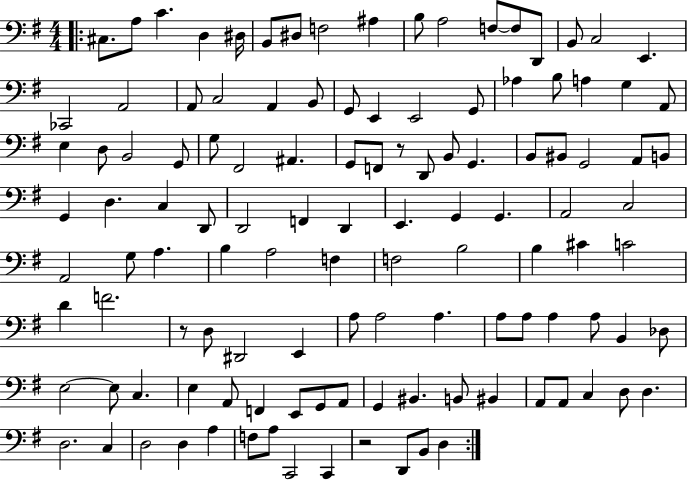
{
  \clef bass
  \numericTimeSignature
  \time 4/4
  \key g \major
  \repeat volta 2 { \bar ".|:" cis8. a8 c'4. d4 dis16 | b,8 dis8 f2 ais4 | b8 a2 f8~ f8 d,8 | b,8 c2 e,4. | \break ces,2 a,2 | a,8 c2 a,4 b,8 | g,8 e,4 e,2 g,8 | aes4 b8 a4 g4 a,8 | \break e4 d8 b,2 g,8 | g8 fis,2 ais,4. | g,8 f,8 r8 d,8 b,8 g,4. | b,8 bis,8 g,2 a,8 b,8 | \break g,4 d4. c4 d,8 | d,2 f,4 d,4 | e,4. g,4 g,4. | a,2 c2 | \break a,2 g8 a4. | b4 a2 f4 | f2 b2 | b4 cis'4 c'2 | \break d'4 f'2. | r8 d8 dis,2 e,4 | a8 a2 a4. | a8 a8 a4 a8 b,4 des8 | \break e2~ e8 c4. | e4 a,8 f,4 e,8 g,8 a,8 | g,4 bis,4. b,8 bis,4 | a,8 a,8 c4 d8 d4. | \break d2. c4 | d2 d4 a4 | f8 a8 c,2 c,4 | r2 d,8 b,8 d4 | \break }
}